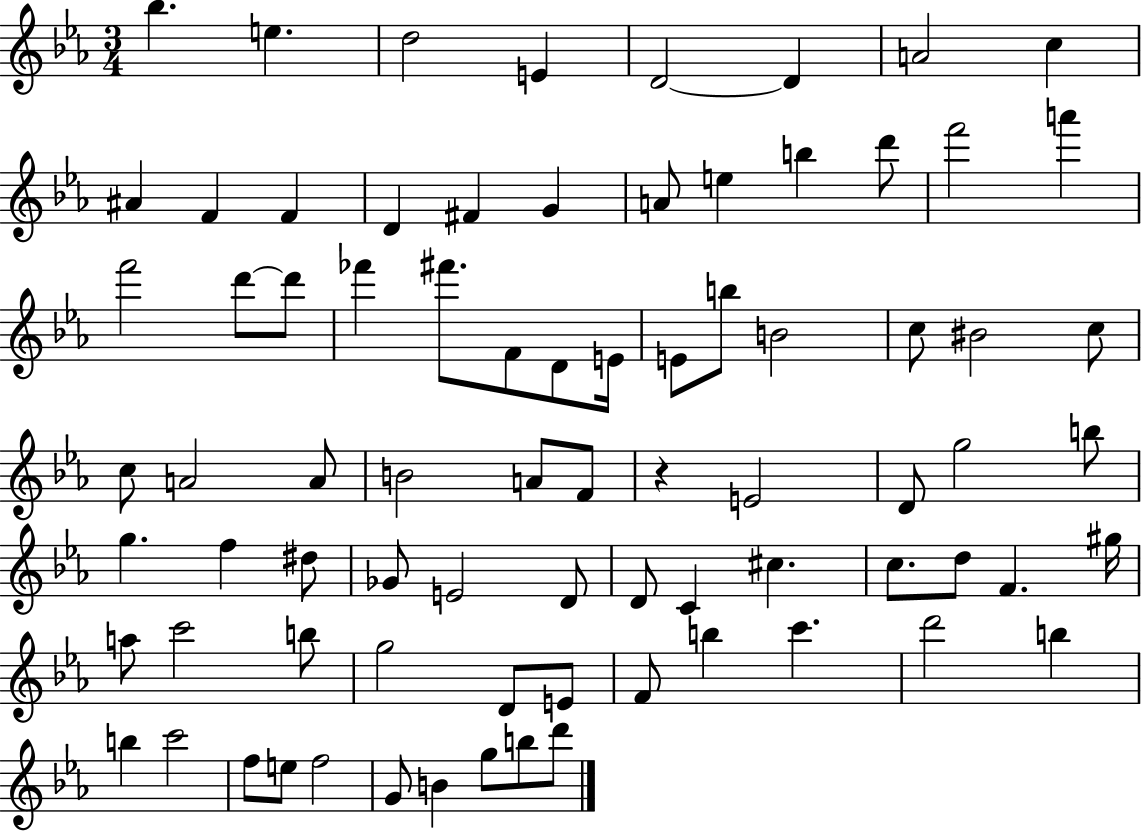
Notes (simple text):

Bb5/q. E5/q. D5/h E4/q D4/h D4/q A4/h C5/q A#4/q F4/q F4/q D4/q F#4/q G4/q A4/e E5/q B5/q D6/e F6/h A6/q F6/h D6/e D6/e Fb6/q F#6/e. F4/e D4/e E4/s E4/e B5/e B4/h C5/e B#4/h C5/e C5/e A4/h A4/e B4/h A4/e F4/e R/q E4/h D4/e G5/h B5/e G5/q. F5/q D#5/e Gb4/e E4/h D4/e D4/e C4/q C#5/q. C5/e. D5/e F4/q. G#5/s A5/e C6/h B5/e G5/h D4/e E4/e F4/e B5/q C6/q. D6/h B5/q B5/q C6/h F5/e E5/e F5/h G4/e B4/q G5/e B5/e D6/e